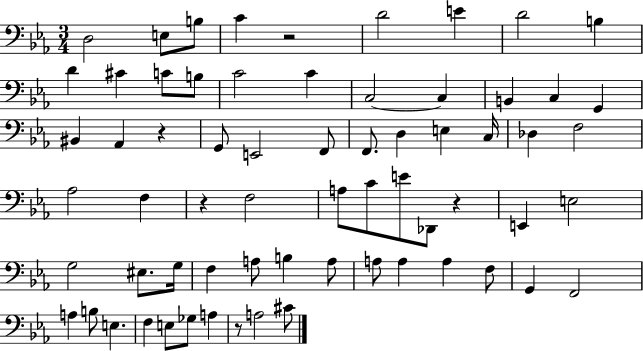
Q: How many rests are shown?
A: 5